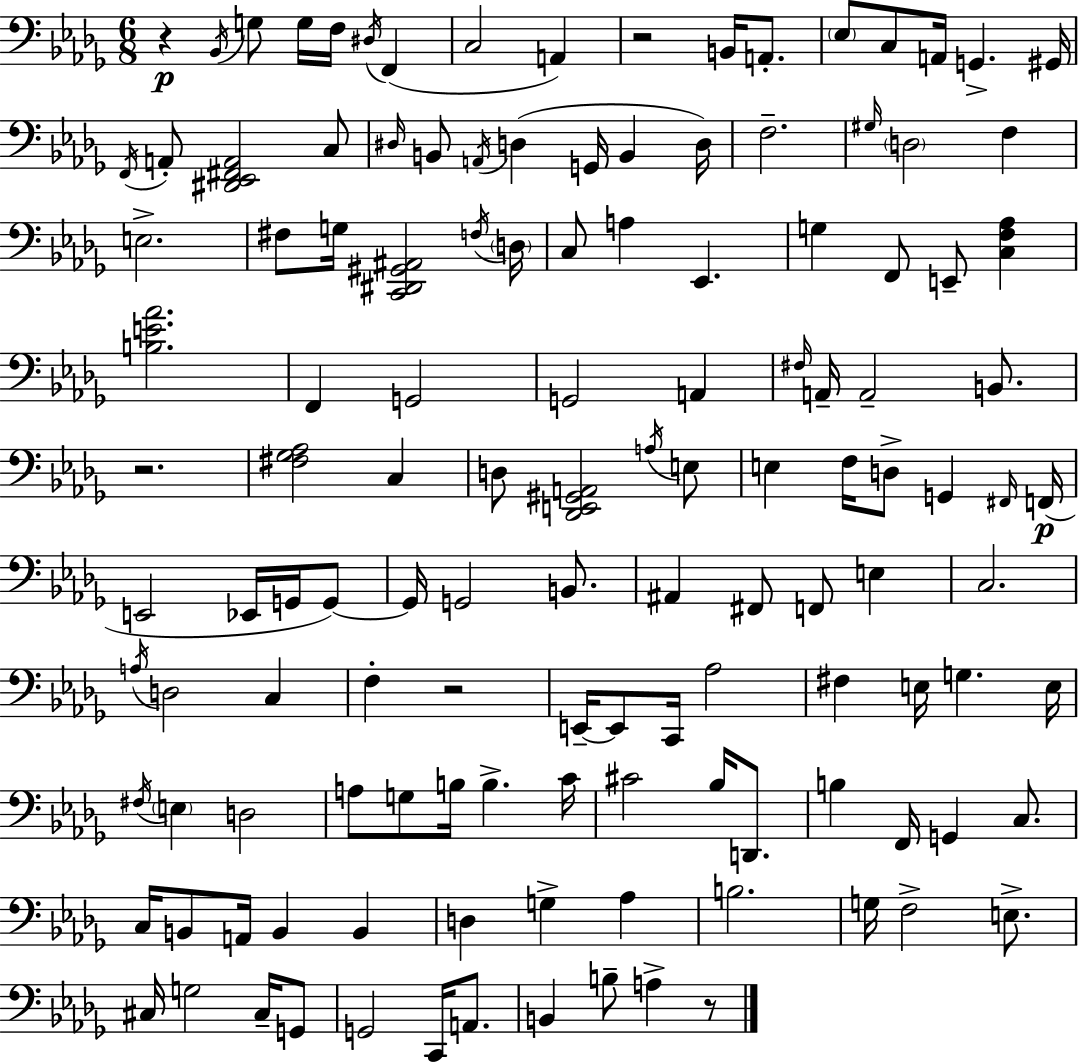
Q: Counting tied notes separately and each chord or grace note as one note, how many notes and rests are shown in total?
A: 130